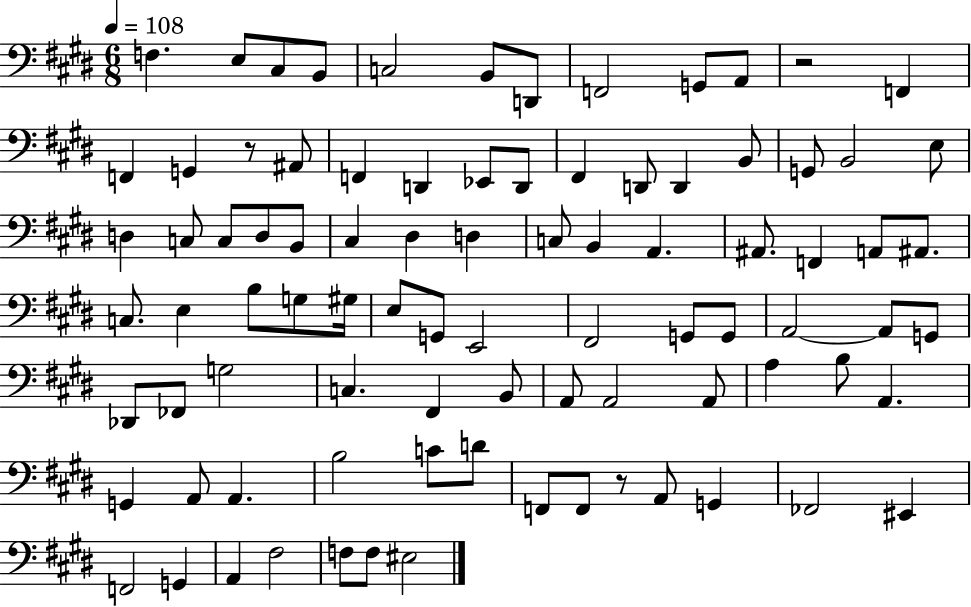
{
  \clef bass
  \numericTimeSignature
  \time 6/8
  \key e \major
  \tempo 4 = 108
  f4. e8 cis8 b,8 | c2 b,8 d,8 | f,2 g,8 a,8 | r2 f,4 | \break f,4 g,4 r8 ais,8 | f,4 d,4 ees,8 d,8 | fis,4 d,8 d,4 b,8 | g,8 b,2 e8 | \break d4 c8 c8 d8 b,8 | cis4 dis4 d4 | c8 b,4 a,4. | ais,8. f,4 a,8 ais,8. | \break c8. e4 b8 g8 gis16 | e8 g,8 e,2 | fis,2 g,8 g,8 | a,2~ a,8 g,8 | \break des,8 fes,8 g2 | c4. fis,4 b,8 | a,8 a,2 a,8 | a4 b8 a,4. | \break g,4 a,8 a,4. | b2 c'8 d'8 | f,8 f,8 r8 a,8 g,4 | fes,2 eis,4 | \break f,2 g,4 | a,4 fis2 | f8 f8 eis2 | \bar "|."
}